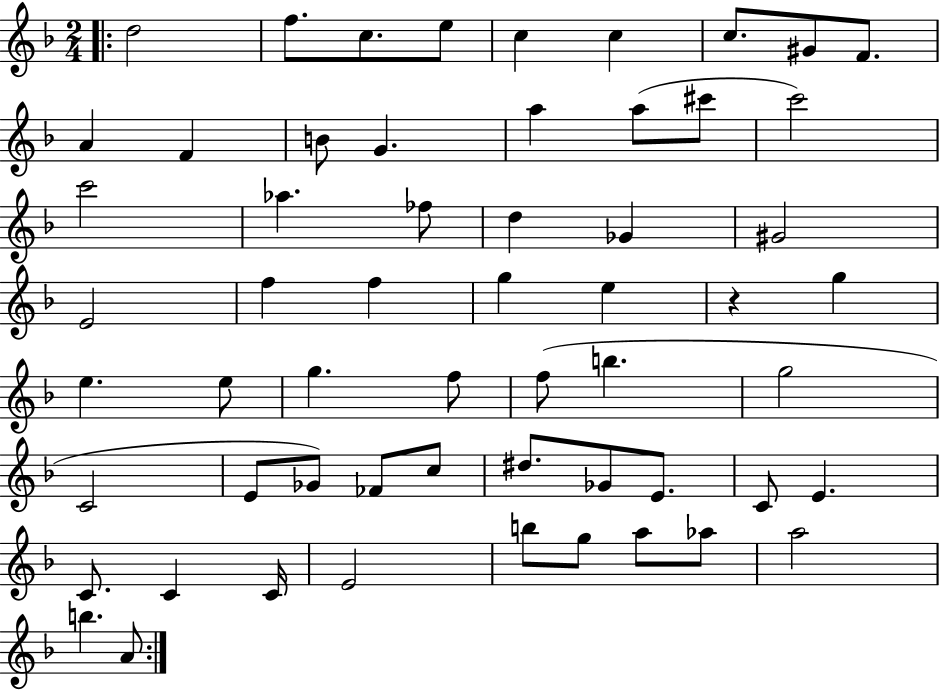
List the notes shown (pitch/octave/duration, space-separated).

D5/h F5/e. C5/e. E5/e C5/q C5/q C5/e. G#4/e F4/e. A4/q F4/q B4/e G4/q. A5/q A5/e C#6/e C6/h C6/h Ab5/q. Fb5/e D5/q Gb4/q G#4/h E4/h F5/q F5/q G5/q E5/q R/q G5/q E5/q. E5/e G5/q. F5/e F5/e B5/q. G5/h C4/h E4/e Gb4/e Fb4/e C5/e D#5/e. Gb4/e E4/e. C4/e E4/q. C4/e. C4/q C4/s E4/h B5/e G5/e A5/e Ab5/e A5/h B5/q. A4/e